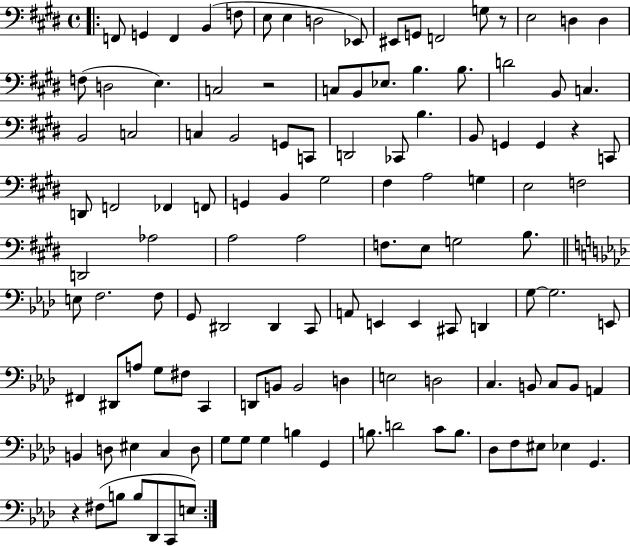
F2/e G2/q F2/q B2/q F3/e E3/e E3/q D3/h Eb2/e E#2/e G2/e F2/h G3/e R/e E3/h D3/q D3/q F3/e D3/h E3/q. C3/h R/h C3/e B2/e Eb3/e. B3/q. B3/e. D4/h B2/e C3/q. B2/h C3/h C3/q B2/h G2/e C2/e D2/h Cb2/e B3/q. B2/e G2/q G2/q R/q C2/e D2/e F2/h Fb2/q F2/e G2/q B2/q G#3/h F#3/q A3/h G3/q E3/h F3/h D2/h Ab3/h A3/h A3/h F3/e. E3/e G3/h B3/e. E3/e F3/h. F3/e G2/e D#2/h D#2/q C2/e A2/e E2/q E2/q C#2/e D2/q G3/e G3/h. E2/e F#2/q D#2/e A3/e G3/e F#3/e C2/q D2/e B2/e B2/h D3/q E3/h D3/h C3/q. B2/e C3/e B2/e A2/q B2/q D3/e E#3/q C3/q D3/e G3/e G3/e G3/q B3/q G2/q B3/e. D4/h C4/e B3/e. Db3/e F3/e E#3/e Eb3/q G2/q. R/q F#3/e B3/e B3/e Db2/e C2/e E3/e